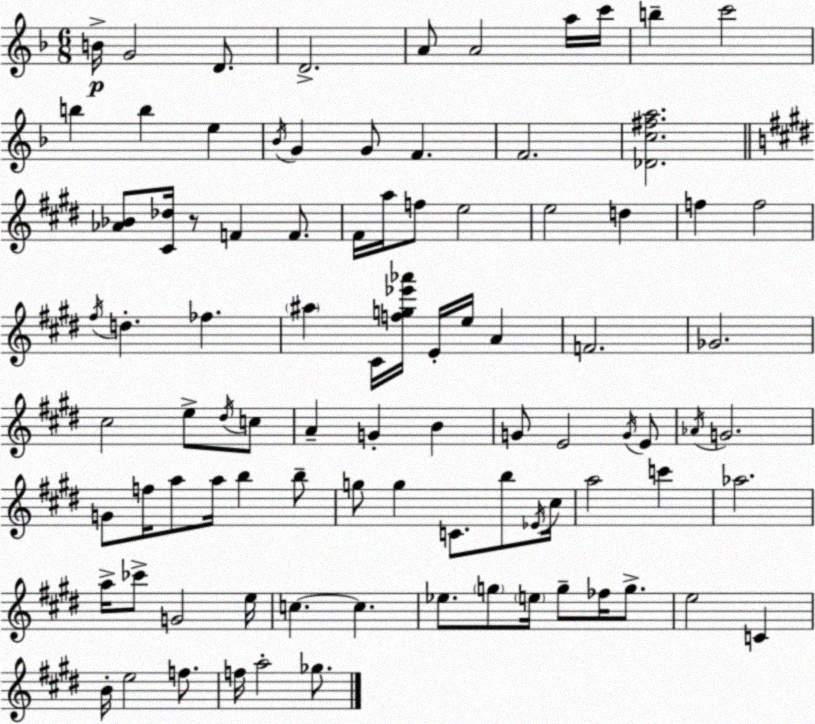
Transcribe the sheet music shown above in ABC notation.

X:1
T:
M:6/8
L:1/8
K:F
!p!!accent!=B/2 G4 D3/2 | !accent!D6 | A A4 a/2 c'/2 | !tenuto!=b2 c'4 |
=b2 =b2 e2 | {/B/2} G2 G F3 | F6 | [_Dc^fa]6 ||
K:E
[_A_B] [C_d]/2 z =F2 =F3/2 | F/2 a/2 =f e4 | e4 =d2 | =f2 =f4 |
{/f/2} .=d3 _f3 | ^a2 C/2 [=f=g_e'_a']/2 .=E/2 =e/2 =A2 | =F6 | _G6 |
c4 !accent!e {/d/2} =c | !tenuto!A2 .=G2 B2 | =G E4 {/=G/2} E | {/_A/2} =G6 |
=G =f/2 a a/2 b2 !tenuto!b | =g =g2 =C3/2 b {/_E/2} ^c/2 | a4 =c'2 | _a6 |
!accent!a/2 !accent!_c' =G4 e/2 | =c3- =c3 | _e3/2 =g =e/2 !tenuto!=g _f/2 !accent!=g3/2 | e4 =C2 |
.B/2 e4 =f3/2 | =f/2 .a4 _g3/2 |]